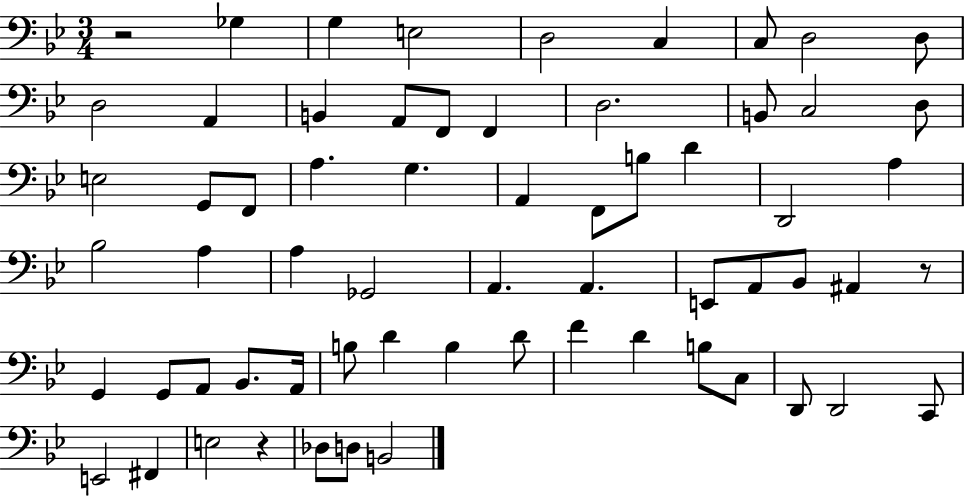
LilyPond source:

{
  \clef bass
  \numericTimeSignature
  \time 3/4
  \key bes \major
  r2 ges4 | g4 e2 | d2 c4 | c8 d2 d8 | \break d2 a,4 | b,4 a,8 f,8 f,4 | d2. | b,8 c2 d8 | \break e2 g,8 f,8 | a4. g4. | a,4 f,8 b8 d'4 | d,2 a4 | \break bes2 a4 | a4 ges,2 | a,4. a,4. | e,8 a,8 bes,8 ais,4 r8 | \break g,4 g,8 a,8 bes,8. a,16 | b8 d'4 b4 d'8 | f'4 d'4 b8 c8 | d,8 d,2 c,8 | \break e,2 fis,4 | e2 r4 | des8 d8 b,2 | \bar "|."
}